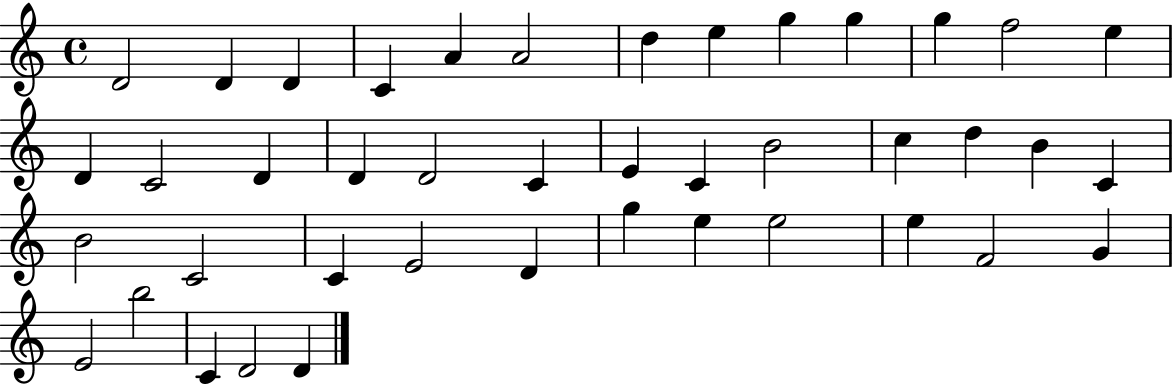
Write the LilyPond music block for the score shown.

{
  \clef treble
  \time 4/4
  \defaultTimeSignature
  \key c \major
  d'2 d'4 d'4 | c'4 a'4 a'2 | d''4 e''4 g''4 g''4 | g''4 f''2 e''4 | \break d'4 c'2 d'4 | d'4 d'2 c'4 | e'4 c'4 b'2 | c''4 d''4 b'4 c'4 | \break b'2 c'2 | c'4 e'2 d'4 | g''4 e''4 e''2 | e''4 f'2 g'4 | \break e'2 b''2 | c'4 d'2 d'4 | \bar "|."
}